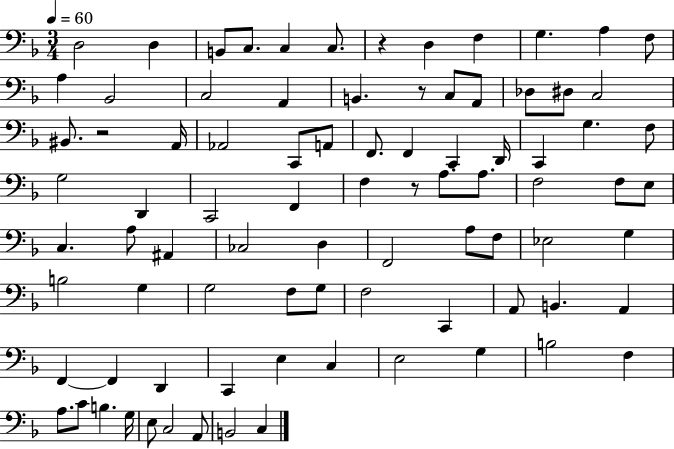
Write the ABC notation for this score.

X:1
T:
M:3/4
L:1/8
Q:1/4=60
K:F clef=bass
D,4 D,2 | =B,, C,3/2 C,2 C,3/2 | z2 D,2 F,2 | G,3 A,2 F, |
A,2 B,,4 | C,4 A,,2 | =B,,3 z C, A,, | _D, ^D, C,4 |
^B,,3/2 z4 A,,/2 | _A,,4 C,, =A,, | F,,3/2 F,,2 C,,2 D,,/2 | C,,2 G,3 F, |
G,4 D,,2 | C,,4 F,,2 | F,2 z A,3/2 A,3/2 | F,4 F, E, |
C,3 A, ^A,,2 | _C,4 D,2 | F,,4 A, F, | _E,4 G,2 |
=B,4 G,2 | G,4 F, G, | F,4 C,,2 | A,, =B,,3 A,,2 |
F,,2- F,,2 D,,2 | C,,2 E,2 C,2 | E,4 G,2 | =B,4 F,2 |
A,3/2 C =B,3 G,/2 | E, C,4 A,, | =B,,4 C,2 |]